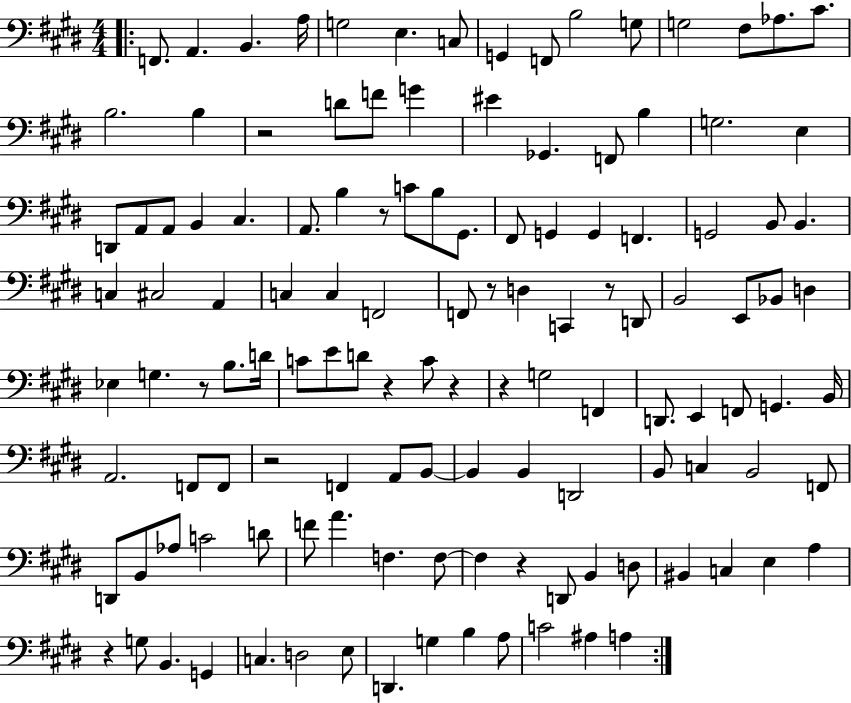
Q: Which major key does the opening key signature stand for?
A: E major